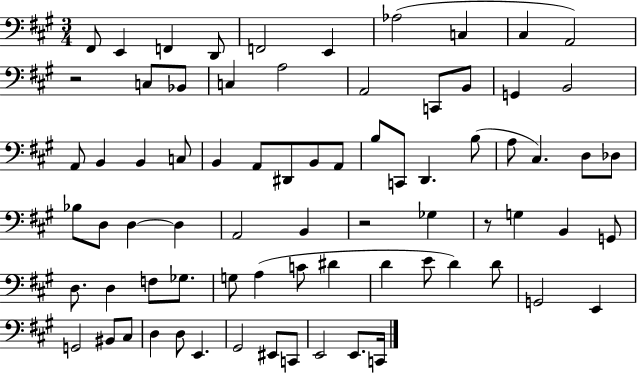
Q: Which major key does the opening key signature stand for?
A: A major